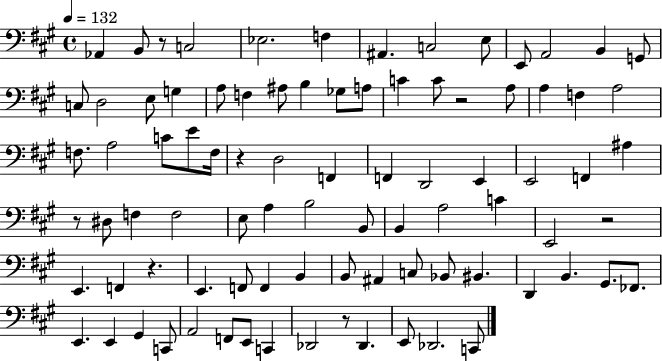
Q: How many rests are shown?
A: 7